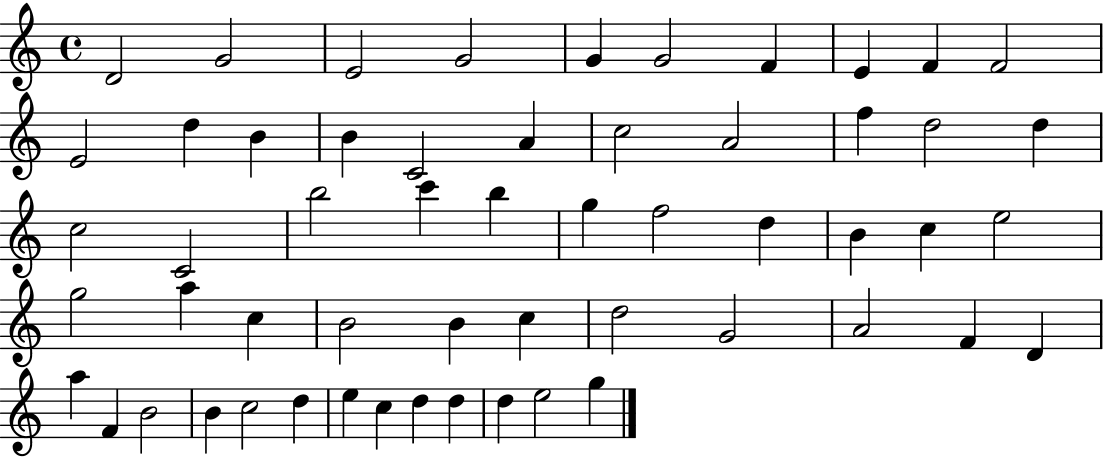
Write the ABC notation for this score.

X:1
T:
M:C
L:1/8
K:C
D4 G4 | E4 G4 | G2 G4 F2 | E2 F2 F4 |
E4 d2 B2 | B2 C4 A2 | c4 A4 | f2 d4 d2 |
c4 C4 | b4 c'2 b2 | g2 f4 d2 | B2 c2 e4 |
g4 a2 c2 | B4 B2 c2 | d4 G4 | A4 F2 D2 |
a2 F2 B4 | B2 c4 d2 | e2 c2 d2 d2 | d2 e4 g2 |]